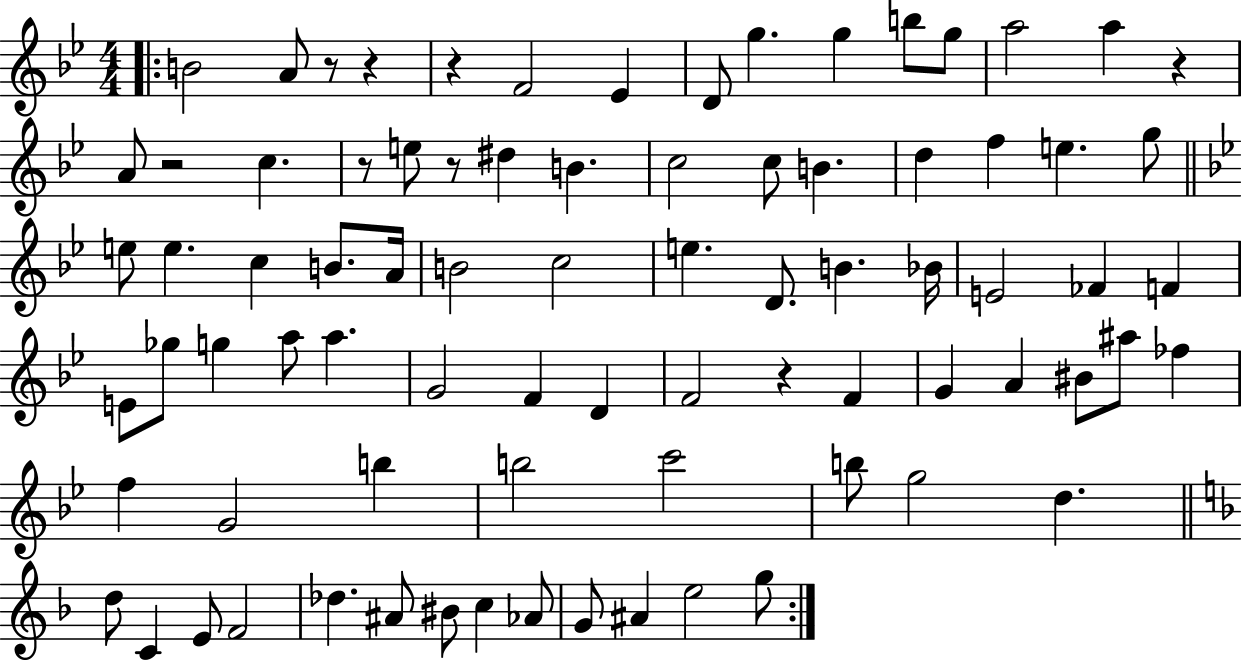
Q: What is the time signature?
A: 4/4